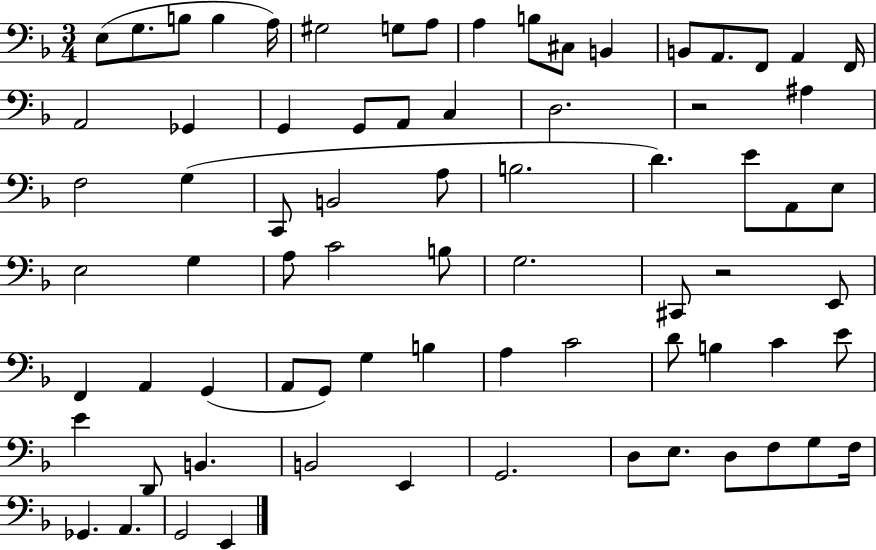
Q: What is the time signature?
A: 3/4